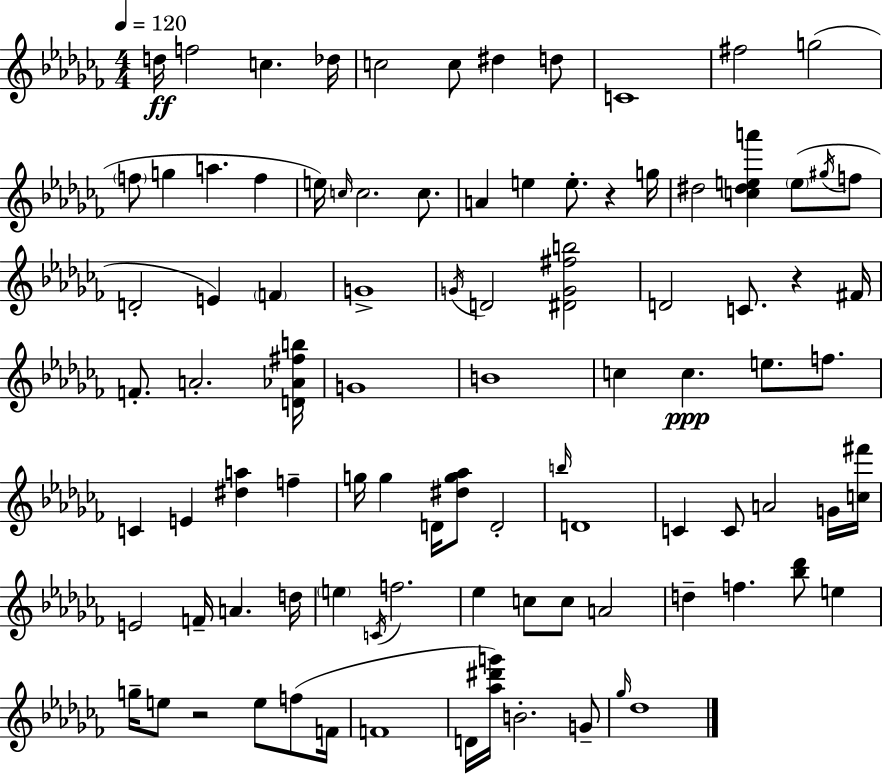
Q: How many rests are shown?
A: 3